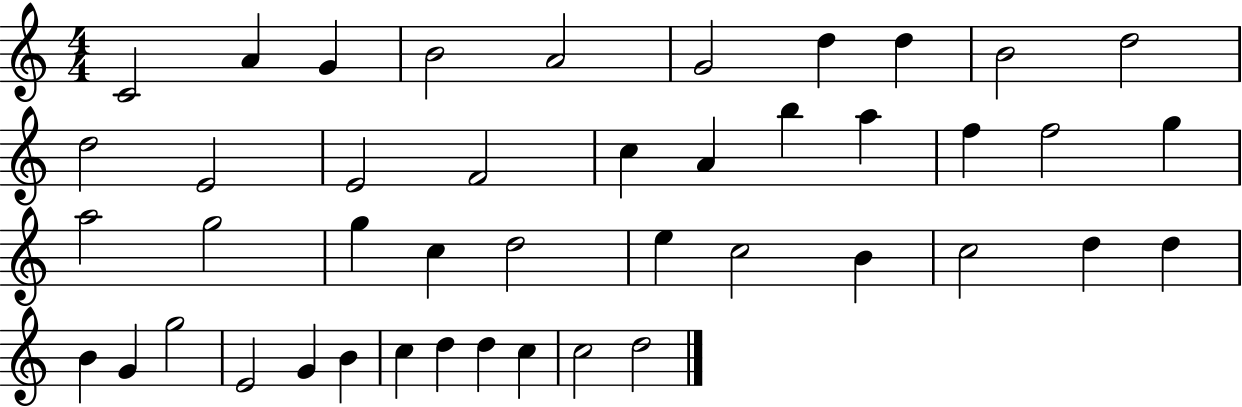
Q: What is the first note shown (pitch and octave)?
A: C4